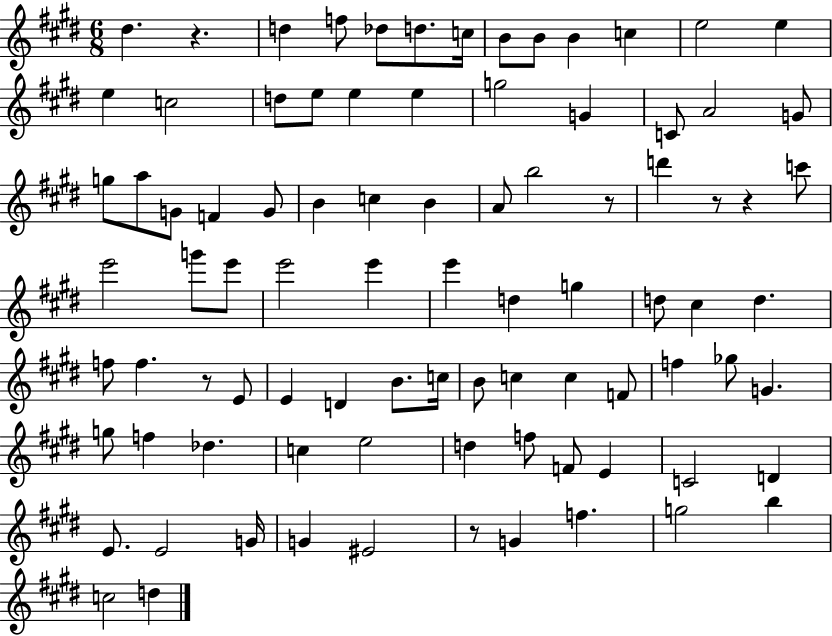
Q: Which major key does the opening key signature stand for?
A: E major